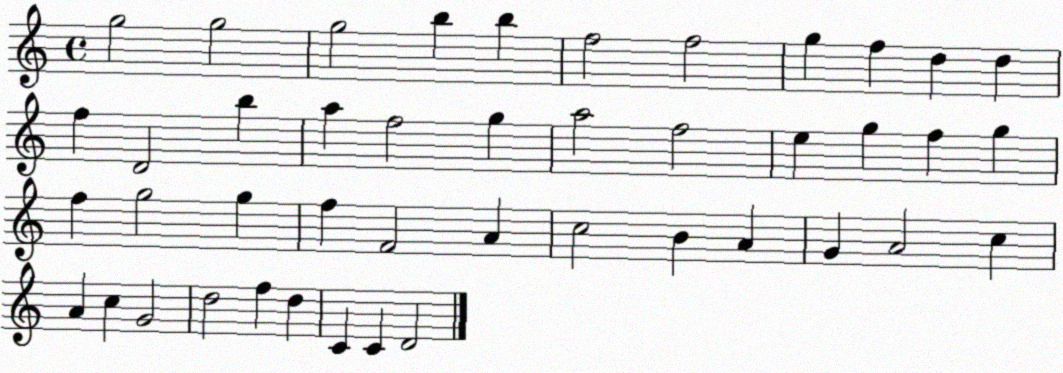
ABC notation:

X:1
T:
M:C
L:1/8
K:C
g4 g4 | g4 b2 b2 | f4 f4 | g2 f2 d2 d2 |
f2 D4 b2 | a2 f4 g2 | a4 f4 | e2 g2 f2 g2 |
f2 g4 g2 | f2 F4 A2 | c4 B2 A2 | G2 A4 c2 |
A2 c2 G4 | d4 f2 d2 | C2 C2 D4 |]